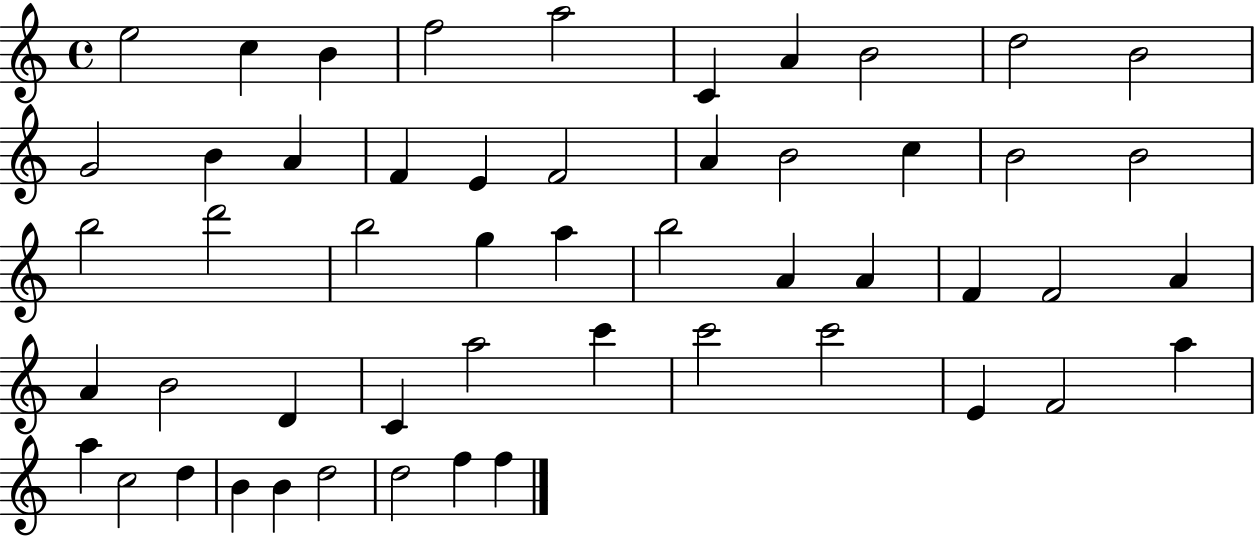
{
  \clef treble
  \time 4/4
  \defaultTimeSignature
  \key c \major
  e''2 c''4 b'4 | f''2 a''2 | c'4 a'4 b'2 | d''2 b'2 | \break g'2 b'4 a'4 | f'4 e'4 f'2 | a'4 b'2 c''4 | b'2 b'2 | \break b''2 d'''2 | b''2 g''4 a''4 | b''2 a'4 a'4 | f'4 f'2 a'4 | \break a'4 b'2 d'4 | c'4 a''2 c'''4 | c'''2 c'''2 | e'4 f'2 a''4 | \break a''4 c''2 d''4 | b'4 b'4 d''2 | d''2 f''4 f''4 | \bar "|."
}